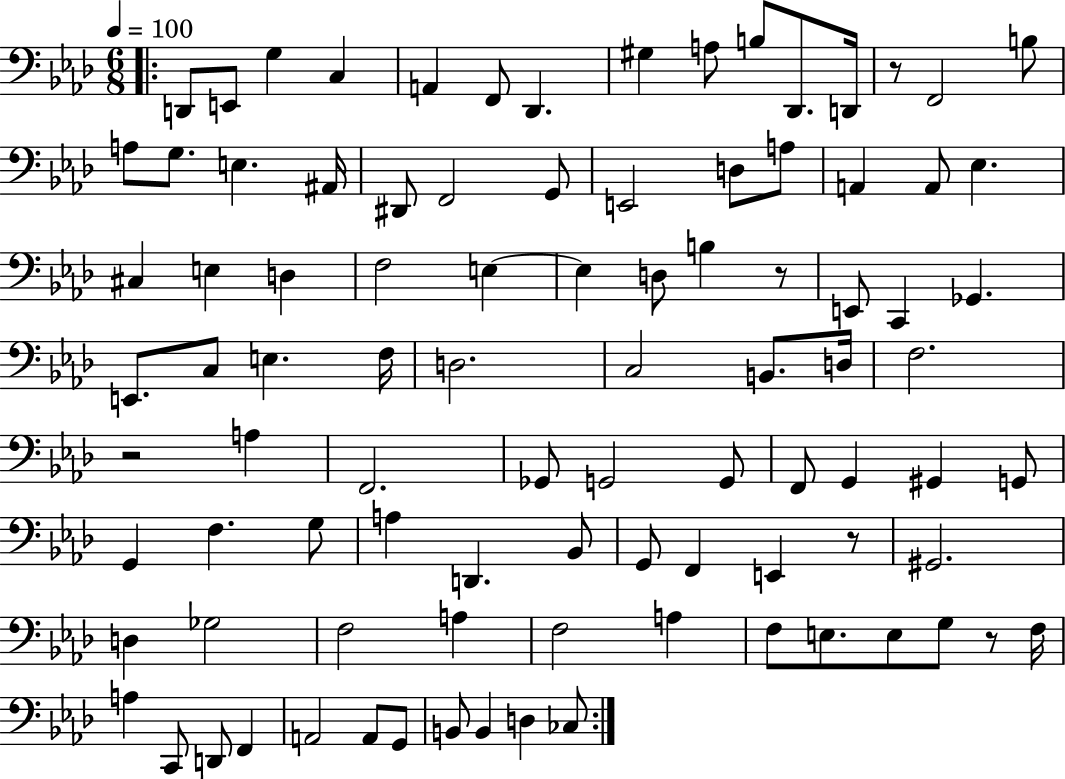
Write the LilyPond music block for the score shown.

{
  \clef bass
  \numericTimeSignature
  \time 6/8
  \key aes \major
  \tempo 4 = 100
  \repeat volta 2 { \bar ".|:" d,8 e,8 g4 c4 | a,4 f,8 des,4. | gis4 a8 b8 des,8. d,16 | r8 f,2 b8 | \break a8 g8. e4. ais,16 | dis,8 f,2 g,8 | e,2 d8 a8 | a,4 a,8 ees4. | \break cis4 e4 d4 | f2 e4~ | e4 d8 b4 r8 | e,8 c,4 ges,4. | \break e,8. c8 e4. f16 | d2. | c2 b,8. d16 | f2. | \break r2 a4 | f,2. | ges,8 g,2 g,8 | f,8 g,4 gis,4 g,8 | \break g,4 f4. g8 | a4 d,4. bes,8 | g,8 f,4 e,4 r8 | gis,2. | \break d4 ges2 | f2 a4 | f2 a4 | f8 e8. e8 g8 r8 f16 | \break a4 c,8 d,8 f,4 | a,2 a,8 g,8 | b,8 b,4 d4 ces8 | }
}